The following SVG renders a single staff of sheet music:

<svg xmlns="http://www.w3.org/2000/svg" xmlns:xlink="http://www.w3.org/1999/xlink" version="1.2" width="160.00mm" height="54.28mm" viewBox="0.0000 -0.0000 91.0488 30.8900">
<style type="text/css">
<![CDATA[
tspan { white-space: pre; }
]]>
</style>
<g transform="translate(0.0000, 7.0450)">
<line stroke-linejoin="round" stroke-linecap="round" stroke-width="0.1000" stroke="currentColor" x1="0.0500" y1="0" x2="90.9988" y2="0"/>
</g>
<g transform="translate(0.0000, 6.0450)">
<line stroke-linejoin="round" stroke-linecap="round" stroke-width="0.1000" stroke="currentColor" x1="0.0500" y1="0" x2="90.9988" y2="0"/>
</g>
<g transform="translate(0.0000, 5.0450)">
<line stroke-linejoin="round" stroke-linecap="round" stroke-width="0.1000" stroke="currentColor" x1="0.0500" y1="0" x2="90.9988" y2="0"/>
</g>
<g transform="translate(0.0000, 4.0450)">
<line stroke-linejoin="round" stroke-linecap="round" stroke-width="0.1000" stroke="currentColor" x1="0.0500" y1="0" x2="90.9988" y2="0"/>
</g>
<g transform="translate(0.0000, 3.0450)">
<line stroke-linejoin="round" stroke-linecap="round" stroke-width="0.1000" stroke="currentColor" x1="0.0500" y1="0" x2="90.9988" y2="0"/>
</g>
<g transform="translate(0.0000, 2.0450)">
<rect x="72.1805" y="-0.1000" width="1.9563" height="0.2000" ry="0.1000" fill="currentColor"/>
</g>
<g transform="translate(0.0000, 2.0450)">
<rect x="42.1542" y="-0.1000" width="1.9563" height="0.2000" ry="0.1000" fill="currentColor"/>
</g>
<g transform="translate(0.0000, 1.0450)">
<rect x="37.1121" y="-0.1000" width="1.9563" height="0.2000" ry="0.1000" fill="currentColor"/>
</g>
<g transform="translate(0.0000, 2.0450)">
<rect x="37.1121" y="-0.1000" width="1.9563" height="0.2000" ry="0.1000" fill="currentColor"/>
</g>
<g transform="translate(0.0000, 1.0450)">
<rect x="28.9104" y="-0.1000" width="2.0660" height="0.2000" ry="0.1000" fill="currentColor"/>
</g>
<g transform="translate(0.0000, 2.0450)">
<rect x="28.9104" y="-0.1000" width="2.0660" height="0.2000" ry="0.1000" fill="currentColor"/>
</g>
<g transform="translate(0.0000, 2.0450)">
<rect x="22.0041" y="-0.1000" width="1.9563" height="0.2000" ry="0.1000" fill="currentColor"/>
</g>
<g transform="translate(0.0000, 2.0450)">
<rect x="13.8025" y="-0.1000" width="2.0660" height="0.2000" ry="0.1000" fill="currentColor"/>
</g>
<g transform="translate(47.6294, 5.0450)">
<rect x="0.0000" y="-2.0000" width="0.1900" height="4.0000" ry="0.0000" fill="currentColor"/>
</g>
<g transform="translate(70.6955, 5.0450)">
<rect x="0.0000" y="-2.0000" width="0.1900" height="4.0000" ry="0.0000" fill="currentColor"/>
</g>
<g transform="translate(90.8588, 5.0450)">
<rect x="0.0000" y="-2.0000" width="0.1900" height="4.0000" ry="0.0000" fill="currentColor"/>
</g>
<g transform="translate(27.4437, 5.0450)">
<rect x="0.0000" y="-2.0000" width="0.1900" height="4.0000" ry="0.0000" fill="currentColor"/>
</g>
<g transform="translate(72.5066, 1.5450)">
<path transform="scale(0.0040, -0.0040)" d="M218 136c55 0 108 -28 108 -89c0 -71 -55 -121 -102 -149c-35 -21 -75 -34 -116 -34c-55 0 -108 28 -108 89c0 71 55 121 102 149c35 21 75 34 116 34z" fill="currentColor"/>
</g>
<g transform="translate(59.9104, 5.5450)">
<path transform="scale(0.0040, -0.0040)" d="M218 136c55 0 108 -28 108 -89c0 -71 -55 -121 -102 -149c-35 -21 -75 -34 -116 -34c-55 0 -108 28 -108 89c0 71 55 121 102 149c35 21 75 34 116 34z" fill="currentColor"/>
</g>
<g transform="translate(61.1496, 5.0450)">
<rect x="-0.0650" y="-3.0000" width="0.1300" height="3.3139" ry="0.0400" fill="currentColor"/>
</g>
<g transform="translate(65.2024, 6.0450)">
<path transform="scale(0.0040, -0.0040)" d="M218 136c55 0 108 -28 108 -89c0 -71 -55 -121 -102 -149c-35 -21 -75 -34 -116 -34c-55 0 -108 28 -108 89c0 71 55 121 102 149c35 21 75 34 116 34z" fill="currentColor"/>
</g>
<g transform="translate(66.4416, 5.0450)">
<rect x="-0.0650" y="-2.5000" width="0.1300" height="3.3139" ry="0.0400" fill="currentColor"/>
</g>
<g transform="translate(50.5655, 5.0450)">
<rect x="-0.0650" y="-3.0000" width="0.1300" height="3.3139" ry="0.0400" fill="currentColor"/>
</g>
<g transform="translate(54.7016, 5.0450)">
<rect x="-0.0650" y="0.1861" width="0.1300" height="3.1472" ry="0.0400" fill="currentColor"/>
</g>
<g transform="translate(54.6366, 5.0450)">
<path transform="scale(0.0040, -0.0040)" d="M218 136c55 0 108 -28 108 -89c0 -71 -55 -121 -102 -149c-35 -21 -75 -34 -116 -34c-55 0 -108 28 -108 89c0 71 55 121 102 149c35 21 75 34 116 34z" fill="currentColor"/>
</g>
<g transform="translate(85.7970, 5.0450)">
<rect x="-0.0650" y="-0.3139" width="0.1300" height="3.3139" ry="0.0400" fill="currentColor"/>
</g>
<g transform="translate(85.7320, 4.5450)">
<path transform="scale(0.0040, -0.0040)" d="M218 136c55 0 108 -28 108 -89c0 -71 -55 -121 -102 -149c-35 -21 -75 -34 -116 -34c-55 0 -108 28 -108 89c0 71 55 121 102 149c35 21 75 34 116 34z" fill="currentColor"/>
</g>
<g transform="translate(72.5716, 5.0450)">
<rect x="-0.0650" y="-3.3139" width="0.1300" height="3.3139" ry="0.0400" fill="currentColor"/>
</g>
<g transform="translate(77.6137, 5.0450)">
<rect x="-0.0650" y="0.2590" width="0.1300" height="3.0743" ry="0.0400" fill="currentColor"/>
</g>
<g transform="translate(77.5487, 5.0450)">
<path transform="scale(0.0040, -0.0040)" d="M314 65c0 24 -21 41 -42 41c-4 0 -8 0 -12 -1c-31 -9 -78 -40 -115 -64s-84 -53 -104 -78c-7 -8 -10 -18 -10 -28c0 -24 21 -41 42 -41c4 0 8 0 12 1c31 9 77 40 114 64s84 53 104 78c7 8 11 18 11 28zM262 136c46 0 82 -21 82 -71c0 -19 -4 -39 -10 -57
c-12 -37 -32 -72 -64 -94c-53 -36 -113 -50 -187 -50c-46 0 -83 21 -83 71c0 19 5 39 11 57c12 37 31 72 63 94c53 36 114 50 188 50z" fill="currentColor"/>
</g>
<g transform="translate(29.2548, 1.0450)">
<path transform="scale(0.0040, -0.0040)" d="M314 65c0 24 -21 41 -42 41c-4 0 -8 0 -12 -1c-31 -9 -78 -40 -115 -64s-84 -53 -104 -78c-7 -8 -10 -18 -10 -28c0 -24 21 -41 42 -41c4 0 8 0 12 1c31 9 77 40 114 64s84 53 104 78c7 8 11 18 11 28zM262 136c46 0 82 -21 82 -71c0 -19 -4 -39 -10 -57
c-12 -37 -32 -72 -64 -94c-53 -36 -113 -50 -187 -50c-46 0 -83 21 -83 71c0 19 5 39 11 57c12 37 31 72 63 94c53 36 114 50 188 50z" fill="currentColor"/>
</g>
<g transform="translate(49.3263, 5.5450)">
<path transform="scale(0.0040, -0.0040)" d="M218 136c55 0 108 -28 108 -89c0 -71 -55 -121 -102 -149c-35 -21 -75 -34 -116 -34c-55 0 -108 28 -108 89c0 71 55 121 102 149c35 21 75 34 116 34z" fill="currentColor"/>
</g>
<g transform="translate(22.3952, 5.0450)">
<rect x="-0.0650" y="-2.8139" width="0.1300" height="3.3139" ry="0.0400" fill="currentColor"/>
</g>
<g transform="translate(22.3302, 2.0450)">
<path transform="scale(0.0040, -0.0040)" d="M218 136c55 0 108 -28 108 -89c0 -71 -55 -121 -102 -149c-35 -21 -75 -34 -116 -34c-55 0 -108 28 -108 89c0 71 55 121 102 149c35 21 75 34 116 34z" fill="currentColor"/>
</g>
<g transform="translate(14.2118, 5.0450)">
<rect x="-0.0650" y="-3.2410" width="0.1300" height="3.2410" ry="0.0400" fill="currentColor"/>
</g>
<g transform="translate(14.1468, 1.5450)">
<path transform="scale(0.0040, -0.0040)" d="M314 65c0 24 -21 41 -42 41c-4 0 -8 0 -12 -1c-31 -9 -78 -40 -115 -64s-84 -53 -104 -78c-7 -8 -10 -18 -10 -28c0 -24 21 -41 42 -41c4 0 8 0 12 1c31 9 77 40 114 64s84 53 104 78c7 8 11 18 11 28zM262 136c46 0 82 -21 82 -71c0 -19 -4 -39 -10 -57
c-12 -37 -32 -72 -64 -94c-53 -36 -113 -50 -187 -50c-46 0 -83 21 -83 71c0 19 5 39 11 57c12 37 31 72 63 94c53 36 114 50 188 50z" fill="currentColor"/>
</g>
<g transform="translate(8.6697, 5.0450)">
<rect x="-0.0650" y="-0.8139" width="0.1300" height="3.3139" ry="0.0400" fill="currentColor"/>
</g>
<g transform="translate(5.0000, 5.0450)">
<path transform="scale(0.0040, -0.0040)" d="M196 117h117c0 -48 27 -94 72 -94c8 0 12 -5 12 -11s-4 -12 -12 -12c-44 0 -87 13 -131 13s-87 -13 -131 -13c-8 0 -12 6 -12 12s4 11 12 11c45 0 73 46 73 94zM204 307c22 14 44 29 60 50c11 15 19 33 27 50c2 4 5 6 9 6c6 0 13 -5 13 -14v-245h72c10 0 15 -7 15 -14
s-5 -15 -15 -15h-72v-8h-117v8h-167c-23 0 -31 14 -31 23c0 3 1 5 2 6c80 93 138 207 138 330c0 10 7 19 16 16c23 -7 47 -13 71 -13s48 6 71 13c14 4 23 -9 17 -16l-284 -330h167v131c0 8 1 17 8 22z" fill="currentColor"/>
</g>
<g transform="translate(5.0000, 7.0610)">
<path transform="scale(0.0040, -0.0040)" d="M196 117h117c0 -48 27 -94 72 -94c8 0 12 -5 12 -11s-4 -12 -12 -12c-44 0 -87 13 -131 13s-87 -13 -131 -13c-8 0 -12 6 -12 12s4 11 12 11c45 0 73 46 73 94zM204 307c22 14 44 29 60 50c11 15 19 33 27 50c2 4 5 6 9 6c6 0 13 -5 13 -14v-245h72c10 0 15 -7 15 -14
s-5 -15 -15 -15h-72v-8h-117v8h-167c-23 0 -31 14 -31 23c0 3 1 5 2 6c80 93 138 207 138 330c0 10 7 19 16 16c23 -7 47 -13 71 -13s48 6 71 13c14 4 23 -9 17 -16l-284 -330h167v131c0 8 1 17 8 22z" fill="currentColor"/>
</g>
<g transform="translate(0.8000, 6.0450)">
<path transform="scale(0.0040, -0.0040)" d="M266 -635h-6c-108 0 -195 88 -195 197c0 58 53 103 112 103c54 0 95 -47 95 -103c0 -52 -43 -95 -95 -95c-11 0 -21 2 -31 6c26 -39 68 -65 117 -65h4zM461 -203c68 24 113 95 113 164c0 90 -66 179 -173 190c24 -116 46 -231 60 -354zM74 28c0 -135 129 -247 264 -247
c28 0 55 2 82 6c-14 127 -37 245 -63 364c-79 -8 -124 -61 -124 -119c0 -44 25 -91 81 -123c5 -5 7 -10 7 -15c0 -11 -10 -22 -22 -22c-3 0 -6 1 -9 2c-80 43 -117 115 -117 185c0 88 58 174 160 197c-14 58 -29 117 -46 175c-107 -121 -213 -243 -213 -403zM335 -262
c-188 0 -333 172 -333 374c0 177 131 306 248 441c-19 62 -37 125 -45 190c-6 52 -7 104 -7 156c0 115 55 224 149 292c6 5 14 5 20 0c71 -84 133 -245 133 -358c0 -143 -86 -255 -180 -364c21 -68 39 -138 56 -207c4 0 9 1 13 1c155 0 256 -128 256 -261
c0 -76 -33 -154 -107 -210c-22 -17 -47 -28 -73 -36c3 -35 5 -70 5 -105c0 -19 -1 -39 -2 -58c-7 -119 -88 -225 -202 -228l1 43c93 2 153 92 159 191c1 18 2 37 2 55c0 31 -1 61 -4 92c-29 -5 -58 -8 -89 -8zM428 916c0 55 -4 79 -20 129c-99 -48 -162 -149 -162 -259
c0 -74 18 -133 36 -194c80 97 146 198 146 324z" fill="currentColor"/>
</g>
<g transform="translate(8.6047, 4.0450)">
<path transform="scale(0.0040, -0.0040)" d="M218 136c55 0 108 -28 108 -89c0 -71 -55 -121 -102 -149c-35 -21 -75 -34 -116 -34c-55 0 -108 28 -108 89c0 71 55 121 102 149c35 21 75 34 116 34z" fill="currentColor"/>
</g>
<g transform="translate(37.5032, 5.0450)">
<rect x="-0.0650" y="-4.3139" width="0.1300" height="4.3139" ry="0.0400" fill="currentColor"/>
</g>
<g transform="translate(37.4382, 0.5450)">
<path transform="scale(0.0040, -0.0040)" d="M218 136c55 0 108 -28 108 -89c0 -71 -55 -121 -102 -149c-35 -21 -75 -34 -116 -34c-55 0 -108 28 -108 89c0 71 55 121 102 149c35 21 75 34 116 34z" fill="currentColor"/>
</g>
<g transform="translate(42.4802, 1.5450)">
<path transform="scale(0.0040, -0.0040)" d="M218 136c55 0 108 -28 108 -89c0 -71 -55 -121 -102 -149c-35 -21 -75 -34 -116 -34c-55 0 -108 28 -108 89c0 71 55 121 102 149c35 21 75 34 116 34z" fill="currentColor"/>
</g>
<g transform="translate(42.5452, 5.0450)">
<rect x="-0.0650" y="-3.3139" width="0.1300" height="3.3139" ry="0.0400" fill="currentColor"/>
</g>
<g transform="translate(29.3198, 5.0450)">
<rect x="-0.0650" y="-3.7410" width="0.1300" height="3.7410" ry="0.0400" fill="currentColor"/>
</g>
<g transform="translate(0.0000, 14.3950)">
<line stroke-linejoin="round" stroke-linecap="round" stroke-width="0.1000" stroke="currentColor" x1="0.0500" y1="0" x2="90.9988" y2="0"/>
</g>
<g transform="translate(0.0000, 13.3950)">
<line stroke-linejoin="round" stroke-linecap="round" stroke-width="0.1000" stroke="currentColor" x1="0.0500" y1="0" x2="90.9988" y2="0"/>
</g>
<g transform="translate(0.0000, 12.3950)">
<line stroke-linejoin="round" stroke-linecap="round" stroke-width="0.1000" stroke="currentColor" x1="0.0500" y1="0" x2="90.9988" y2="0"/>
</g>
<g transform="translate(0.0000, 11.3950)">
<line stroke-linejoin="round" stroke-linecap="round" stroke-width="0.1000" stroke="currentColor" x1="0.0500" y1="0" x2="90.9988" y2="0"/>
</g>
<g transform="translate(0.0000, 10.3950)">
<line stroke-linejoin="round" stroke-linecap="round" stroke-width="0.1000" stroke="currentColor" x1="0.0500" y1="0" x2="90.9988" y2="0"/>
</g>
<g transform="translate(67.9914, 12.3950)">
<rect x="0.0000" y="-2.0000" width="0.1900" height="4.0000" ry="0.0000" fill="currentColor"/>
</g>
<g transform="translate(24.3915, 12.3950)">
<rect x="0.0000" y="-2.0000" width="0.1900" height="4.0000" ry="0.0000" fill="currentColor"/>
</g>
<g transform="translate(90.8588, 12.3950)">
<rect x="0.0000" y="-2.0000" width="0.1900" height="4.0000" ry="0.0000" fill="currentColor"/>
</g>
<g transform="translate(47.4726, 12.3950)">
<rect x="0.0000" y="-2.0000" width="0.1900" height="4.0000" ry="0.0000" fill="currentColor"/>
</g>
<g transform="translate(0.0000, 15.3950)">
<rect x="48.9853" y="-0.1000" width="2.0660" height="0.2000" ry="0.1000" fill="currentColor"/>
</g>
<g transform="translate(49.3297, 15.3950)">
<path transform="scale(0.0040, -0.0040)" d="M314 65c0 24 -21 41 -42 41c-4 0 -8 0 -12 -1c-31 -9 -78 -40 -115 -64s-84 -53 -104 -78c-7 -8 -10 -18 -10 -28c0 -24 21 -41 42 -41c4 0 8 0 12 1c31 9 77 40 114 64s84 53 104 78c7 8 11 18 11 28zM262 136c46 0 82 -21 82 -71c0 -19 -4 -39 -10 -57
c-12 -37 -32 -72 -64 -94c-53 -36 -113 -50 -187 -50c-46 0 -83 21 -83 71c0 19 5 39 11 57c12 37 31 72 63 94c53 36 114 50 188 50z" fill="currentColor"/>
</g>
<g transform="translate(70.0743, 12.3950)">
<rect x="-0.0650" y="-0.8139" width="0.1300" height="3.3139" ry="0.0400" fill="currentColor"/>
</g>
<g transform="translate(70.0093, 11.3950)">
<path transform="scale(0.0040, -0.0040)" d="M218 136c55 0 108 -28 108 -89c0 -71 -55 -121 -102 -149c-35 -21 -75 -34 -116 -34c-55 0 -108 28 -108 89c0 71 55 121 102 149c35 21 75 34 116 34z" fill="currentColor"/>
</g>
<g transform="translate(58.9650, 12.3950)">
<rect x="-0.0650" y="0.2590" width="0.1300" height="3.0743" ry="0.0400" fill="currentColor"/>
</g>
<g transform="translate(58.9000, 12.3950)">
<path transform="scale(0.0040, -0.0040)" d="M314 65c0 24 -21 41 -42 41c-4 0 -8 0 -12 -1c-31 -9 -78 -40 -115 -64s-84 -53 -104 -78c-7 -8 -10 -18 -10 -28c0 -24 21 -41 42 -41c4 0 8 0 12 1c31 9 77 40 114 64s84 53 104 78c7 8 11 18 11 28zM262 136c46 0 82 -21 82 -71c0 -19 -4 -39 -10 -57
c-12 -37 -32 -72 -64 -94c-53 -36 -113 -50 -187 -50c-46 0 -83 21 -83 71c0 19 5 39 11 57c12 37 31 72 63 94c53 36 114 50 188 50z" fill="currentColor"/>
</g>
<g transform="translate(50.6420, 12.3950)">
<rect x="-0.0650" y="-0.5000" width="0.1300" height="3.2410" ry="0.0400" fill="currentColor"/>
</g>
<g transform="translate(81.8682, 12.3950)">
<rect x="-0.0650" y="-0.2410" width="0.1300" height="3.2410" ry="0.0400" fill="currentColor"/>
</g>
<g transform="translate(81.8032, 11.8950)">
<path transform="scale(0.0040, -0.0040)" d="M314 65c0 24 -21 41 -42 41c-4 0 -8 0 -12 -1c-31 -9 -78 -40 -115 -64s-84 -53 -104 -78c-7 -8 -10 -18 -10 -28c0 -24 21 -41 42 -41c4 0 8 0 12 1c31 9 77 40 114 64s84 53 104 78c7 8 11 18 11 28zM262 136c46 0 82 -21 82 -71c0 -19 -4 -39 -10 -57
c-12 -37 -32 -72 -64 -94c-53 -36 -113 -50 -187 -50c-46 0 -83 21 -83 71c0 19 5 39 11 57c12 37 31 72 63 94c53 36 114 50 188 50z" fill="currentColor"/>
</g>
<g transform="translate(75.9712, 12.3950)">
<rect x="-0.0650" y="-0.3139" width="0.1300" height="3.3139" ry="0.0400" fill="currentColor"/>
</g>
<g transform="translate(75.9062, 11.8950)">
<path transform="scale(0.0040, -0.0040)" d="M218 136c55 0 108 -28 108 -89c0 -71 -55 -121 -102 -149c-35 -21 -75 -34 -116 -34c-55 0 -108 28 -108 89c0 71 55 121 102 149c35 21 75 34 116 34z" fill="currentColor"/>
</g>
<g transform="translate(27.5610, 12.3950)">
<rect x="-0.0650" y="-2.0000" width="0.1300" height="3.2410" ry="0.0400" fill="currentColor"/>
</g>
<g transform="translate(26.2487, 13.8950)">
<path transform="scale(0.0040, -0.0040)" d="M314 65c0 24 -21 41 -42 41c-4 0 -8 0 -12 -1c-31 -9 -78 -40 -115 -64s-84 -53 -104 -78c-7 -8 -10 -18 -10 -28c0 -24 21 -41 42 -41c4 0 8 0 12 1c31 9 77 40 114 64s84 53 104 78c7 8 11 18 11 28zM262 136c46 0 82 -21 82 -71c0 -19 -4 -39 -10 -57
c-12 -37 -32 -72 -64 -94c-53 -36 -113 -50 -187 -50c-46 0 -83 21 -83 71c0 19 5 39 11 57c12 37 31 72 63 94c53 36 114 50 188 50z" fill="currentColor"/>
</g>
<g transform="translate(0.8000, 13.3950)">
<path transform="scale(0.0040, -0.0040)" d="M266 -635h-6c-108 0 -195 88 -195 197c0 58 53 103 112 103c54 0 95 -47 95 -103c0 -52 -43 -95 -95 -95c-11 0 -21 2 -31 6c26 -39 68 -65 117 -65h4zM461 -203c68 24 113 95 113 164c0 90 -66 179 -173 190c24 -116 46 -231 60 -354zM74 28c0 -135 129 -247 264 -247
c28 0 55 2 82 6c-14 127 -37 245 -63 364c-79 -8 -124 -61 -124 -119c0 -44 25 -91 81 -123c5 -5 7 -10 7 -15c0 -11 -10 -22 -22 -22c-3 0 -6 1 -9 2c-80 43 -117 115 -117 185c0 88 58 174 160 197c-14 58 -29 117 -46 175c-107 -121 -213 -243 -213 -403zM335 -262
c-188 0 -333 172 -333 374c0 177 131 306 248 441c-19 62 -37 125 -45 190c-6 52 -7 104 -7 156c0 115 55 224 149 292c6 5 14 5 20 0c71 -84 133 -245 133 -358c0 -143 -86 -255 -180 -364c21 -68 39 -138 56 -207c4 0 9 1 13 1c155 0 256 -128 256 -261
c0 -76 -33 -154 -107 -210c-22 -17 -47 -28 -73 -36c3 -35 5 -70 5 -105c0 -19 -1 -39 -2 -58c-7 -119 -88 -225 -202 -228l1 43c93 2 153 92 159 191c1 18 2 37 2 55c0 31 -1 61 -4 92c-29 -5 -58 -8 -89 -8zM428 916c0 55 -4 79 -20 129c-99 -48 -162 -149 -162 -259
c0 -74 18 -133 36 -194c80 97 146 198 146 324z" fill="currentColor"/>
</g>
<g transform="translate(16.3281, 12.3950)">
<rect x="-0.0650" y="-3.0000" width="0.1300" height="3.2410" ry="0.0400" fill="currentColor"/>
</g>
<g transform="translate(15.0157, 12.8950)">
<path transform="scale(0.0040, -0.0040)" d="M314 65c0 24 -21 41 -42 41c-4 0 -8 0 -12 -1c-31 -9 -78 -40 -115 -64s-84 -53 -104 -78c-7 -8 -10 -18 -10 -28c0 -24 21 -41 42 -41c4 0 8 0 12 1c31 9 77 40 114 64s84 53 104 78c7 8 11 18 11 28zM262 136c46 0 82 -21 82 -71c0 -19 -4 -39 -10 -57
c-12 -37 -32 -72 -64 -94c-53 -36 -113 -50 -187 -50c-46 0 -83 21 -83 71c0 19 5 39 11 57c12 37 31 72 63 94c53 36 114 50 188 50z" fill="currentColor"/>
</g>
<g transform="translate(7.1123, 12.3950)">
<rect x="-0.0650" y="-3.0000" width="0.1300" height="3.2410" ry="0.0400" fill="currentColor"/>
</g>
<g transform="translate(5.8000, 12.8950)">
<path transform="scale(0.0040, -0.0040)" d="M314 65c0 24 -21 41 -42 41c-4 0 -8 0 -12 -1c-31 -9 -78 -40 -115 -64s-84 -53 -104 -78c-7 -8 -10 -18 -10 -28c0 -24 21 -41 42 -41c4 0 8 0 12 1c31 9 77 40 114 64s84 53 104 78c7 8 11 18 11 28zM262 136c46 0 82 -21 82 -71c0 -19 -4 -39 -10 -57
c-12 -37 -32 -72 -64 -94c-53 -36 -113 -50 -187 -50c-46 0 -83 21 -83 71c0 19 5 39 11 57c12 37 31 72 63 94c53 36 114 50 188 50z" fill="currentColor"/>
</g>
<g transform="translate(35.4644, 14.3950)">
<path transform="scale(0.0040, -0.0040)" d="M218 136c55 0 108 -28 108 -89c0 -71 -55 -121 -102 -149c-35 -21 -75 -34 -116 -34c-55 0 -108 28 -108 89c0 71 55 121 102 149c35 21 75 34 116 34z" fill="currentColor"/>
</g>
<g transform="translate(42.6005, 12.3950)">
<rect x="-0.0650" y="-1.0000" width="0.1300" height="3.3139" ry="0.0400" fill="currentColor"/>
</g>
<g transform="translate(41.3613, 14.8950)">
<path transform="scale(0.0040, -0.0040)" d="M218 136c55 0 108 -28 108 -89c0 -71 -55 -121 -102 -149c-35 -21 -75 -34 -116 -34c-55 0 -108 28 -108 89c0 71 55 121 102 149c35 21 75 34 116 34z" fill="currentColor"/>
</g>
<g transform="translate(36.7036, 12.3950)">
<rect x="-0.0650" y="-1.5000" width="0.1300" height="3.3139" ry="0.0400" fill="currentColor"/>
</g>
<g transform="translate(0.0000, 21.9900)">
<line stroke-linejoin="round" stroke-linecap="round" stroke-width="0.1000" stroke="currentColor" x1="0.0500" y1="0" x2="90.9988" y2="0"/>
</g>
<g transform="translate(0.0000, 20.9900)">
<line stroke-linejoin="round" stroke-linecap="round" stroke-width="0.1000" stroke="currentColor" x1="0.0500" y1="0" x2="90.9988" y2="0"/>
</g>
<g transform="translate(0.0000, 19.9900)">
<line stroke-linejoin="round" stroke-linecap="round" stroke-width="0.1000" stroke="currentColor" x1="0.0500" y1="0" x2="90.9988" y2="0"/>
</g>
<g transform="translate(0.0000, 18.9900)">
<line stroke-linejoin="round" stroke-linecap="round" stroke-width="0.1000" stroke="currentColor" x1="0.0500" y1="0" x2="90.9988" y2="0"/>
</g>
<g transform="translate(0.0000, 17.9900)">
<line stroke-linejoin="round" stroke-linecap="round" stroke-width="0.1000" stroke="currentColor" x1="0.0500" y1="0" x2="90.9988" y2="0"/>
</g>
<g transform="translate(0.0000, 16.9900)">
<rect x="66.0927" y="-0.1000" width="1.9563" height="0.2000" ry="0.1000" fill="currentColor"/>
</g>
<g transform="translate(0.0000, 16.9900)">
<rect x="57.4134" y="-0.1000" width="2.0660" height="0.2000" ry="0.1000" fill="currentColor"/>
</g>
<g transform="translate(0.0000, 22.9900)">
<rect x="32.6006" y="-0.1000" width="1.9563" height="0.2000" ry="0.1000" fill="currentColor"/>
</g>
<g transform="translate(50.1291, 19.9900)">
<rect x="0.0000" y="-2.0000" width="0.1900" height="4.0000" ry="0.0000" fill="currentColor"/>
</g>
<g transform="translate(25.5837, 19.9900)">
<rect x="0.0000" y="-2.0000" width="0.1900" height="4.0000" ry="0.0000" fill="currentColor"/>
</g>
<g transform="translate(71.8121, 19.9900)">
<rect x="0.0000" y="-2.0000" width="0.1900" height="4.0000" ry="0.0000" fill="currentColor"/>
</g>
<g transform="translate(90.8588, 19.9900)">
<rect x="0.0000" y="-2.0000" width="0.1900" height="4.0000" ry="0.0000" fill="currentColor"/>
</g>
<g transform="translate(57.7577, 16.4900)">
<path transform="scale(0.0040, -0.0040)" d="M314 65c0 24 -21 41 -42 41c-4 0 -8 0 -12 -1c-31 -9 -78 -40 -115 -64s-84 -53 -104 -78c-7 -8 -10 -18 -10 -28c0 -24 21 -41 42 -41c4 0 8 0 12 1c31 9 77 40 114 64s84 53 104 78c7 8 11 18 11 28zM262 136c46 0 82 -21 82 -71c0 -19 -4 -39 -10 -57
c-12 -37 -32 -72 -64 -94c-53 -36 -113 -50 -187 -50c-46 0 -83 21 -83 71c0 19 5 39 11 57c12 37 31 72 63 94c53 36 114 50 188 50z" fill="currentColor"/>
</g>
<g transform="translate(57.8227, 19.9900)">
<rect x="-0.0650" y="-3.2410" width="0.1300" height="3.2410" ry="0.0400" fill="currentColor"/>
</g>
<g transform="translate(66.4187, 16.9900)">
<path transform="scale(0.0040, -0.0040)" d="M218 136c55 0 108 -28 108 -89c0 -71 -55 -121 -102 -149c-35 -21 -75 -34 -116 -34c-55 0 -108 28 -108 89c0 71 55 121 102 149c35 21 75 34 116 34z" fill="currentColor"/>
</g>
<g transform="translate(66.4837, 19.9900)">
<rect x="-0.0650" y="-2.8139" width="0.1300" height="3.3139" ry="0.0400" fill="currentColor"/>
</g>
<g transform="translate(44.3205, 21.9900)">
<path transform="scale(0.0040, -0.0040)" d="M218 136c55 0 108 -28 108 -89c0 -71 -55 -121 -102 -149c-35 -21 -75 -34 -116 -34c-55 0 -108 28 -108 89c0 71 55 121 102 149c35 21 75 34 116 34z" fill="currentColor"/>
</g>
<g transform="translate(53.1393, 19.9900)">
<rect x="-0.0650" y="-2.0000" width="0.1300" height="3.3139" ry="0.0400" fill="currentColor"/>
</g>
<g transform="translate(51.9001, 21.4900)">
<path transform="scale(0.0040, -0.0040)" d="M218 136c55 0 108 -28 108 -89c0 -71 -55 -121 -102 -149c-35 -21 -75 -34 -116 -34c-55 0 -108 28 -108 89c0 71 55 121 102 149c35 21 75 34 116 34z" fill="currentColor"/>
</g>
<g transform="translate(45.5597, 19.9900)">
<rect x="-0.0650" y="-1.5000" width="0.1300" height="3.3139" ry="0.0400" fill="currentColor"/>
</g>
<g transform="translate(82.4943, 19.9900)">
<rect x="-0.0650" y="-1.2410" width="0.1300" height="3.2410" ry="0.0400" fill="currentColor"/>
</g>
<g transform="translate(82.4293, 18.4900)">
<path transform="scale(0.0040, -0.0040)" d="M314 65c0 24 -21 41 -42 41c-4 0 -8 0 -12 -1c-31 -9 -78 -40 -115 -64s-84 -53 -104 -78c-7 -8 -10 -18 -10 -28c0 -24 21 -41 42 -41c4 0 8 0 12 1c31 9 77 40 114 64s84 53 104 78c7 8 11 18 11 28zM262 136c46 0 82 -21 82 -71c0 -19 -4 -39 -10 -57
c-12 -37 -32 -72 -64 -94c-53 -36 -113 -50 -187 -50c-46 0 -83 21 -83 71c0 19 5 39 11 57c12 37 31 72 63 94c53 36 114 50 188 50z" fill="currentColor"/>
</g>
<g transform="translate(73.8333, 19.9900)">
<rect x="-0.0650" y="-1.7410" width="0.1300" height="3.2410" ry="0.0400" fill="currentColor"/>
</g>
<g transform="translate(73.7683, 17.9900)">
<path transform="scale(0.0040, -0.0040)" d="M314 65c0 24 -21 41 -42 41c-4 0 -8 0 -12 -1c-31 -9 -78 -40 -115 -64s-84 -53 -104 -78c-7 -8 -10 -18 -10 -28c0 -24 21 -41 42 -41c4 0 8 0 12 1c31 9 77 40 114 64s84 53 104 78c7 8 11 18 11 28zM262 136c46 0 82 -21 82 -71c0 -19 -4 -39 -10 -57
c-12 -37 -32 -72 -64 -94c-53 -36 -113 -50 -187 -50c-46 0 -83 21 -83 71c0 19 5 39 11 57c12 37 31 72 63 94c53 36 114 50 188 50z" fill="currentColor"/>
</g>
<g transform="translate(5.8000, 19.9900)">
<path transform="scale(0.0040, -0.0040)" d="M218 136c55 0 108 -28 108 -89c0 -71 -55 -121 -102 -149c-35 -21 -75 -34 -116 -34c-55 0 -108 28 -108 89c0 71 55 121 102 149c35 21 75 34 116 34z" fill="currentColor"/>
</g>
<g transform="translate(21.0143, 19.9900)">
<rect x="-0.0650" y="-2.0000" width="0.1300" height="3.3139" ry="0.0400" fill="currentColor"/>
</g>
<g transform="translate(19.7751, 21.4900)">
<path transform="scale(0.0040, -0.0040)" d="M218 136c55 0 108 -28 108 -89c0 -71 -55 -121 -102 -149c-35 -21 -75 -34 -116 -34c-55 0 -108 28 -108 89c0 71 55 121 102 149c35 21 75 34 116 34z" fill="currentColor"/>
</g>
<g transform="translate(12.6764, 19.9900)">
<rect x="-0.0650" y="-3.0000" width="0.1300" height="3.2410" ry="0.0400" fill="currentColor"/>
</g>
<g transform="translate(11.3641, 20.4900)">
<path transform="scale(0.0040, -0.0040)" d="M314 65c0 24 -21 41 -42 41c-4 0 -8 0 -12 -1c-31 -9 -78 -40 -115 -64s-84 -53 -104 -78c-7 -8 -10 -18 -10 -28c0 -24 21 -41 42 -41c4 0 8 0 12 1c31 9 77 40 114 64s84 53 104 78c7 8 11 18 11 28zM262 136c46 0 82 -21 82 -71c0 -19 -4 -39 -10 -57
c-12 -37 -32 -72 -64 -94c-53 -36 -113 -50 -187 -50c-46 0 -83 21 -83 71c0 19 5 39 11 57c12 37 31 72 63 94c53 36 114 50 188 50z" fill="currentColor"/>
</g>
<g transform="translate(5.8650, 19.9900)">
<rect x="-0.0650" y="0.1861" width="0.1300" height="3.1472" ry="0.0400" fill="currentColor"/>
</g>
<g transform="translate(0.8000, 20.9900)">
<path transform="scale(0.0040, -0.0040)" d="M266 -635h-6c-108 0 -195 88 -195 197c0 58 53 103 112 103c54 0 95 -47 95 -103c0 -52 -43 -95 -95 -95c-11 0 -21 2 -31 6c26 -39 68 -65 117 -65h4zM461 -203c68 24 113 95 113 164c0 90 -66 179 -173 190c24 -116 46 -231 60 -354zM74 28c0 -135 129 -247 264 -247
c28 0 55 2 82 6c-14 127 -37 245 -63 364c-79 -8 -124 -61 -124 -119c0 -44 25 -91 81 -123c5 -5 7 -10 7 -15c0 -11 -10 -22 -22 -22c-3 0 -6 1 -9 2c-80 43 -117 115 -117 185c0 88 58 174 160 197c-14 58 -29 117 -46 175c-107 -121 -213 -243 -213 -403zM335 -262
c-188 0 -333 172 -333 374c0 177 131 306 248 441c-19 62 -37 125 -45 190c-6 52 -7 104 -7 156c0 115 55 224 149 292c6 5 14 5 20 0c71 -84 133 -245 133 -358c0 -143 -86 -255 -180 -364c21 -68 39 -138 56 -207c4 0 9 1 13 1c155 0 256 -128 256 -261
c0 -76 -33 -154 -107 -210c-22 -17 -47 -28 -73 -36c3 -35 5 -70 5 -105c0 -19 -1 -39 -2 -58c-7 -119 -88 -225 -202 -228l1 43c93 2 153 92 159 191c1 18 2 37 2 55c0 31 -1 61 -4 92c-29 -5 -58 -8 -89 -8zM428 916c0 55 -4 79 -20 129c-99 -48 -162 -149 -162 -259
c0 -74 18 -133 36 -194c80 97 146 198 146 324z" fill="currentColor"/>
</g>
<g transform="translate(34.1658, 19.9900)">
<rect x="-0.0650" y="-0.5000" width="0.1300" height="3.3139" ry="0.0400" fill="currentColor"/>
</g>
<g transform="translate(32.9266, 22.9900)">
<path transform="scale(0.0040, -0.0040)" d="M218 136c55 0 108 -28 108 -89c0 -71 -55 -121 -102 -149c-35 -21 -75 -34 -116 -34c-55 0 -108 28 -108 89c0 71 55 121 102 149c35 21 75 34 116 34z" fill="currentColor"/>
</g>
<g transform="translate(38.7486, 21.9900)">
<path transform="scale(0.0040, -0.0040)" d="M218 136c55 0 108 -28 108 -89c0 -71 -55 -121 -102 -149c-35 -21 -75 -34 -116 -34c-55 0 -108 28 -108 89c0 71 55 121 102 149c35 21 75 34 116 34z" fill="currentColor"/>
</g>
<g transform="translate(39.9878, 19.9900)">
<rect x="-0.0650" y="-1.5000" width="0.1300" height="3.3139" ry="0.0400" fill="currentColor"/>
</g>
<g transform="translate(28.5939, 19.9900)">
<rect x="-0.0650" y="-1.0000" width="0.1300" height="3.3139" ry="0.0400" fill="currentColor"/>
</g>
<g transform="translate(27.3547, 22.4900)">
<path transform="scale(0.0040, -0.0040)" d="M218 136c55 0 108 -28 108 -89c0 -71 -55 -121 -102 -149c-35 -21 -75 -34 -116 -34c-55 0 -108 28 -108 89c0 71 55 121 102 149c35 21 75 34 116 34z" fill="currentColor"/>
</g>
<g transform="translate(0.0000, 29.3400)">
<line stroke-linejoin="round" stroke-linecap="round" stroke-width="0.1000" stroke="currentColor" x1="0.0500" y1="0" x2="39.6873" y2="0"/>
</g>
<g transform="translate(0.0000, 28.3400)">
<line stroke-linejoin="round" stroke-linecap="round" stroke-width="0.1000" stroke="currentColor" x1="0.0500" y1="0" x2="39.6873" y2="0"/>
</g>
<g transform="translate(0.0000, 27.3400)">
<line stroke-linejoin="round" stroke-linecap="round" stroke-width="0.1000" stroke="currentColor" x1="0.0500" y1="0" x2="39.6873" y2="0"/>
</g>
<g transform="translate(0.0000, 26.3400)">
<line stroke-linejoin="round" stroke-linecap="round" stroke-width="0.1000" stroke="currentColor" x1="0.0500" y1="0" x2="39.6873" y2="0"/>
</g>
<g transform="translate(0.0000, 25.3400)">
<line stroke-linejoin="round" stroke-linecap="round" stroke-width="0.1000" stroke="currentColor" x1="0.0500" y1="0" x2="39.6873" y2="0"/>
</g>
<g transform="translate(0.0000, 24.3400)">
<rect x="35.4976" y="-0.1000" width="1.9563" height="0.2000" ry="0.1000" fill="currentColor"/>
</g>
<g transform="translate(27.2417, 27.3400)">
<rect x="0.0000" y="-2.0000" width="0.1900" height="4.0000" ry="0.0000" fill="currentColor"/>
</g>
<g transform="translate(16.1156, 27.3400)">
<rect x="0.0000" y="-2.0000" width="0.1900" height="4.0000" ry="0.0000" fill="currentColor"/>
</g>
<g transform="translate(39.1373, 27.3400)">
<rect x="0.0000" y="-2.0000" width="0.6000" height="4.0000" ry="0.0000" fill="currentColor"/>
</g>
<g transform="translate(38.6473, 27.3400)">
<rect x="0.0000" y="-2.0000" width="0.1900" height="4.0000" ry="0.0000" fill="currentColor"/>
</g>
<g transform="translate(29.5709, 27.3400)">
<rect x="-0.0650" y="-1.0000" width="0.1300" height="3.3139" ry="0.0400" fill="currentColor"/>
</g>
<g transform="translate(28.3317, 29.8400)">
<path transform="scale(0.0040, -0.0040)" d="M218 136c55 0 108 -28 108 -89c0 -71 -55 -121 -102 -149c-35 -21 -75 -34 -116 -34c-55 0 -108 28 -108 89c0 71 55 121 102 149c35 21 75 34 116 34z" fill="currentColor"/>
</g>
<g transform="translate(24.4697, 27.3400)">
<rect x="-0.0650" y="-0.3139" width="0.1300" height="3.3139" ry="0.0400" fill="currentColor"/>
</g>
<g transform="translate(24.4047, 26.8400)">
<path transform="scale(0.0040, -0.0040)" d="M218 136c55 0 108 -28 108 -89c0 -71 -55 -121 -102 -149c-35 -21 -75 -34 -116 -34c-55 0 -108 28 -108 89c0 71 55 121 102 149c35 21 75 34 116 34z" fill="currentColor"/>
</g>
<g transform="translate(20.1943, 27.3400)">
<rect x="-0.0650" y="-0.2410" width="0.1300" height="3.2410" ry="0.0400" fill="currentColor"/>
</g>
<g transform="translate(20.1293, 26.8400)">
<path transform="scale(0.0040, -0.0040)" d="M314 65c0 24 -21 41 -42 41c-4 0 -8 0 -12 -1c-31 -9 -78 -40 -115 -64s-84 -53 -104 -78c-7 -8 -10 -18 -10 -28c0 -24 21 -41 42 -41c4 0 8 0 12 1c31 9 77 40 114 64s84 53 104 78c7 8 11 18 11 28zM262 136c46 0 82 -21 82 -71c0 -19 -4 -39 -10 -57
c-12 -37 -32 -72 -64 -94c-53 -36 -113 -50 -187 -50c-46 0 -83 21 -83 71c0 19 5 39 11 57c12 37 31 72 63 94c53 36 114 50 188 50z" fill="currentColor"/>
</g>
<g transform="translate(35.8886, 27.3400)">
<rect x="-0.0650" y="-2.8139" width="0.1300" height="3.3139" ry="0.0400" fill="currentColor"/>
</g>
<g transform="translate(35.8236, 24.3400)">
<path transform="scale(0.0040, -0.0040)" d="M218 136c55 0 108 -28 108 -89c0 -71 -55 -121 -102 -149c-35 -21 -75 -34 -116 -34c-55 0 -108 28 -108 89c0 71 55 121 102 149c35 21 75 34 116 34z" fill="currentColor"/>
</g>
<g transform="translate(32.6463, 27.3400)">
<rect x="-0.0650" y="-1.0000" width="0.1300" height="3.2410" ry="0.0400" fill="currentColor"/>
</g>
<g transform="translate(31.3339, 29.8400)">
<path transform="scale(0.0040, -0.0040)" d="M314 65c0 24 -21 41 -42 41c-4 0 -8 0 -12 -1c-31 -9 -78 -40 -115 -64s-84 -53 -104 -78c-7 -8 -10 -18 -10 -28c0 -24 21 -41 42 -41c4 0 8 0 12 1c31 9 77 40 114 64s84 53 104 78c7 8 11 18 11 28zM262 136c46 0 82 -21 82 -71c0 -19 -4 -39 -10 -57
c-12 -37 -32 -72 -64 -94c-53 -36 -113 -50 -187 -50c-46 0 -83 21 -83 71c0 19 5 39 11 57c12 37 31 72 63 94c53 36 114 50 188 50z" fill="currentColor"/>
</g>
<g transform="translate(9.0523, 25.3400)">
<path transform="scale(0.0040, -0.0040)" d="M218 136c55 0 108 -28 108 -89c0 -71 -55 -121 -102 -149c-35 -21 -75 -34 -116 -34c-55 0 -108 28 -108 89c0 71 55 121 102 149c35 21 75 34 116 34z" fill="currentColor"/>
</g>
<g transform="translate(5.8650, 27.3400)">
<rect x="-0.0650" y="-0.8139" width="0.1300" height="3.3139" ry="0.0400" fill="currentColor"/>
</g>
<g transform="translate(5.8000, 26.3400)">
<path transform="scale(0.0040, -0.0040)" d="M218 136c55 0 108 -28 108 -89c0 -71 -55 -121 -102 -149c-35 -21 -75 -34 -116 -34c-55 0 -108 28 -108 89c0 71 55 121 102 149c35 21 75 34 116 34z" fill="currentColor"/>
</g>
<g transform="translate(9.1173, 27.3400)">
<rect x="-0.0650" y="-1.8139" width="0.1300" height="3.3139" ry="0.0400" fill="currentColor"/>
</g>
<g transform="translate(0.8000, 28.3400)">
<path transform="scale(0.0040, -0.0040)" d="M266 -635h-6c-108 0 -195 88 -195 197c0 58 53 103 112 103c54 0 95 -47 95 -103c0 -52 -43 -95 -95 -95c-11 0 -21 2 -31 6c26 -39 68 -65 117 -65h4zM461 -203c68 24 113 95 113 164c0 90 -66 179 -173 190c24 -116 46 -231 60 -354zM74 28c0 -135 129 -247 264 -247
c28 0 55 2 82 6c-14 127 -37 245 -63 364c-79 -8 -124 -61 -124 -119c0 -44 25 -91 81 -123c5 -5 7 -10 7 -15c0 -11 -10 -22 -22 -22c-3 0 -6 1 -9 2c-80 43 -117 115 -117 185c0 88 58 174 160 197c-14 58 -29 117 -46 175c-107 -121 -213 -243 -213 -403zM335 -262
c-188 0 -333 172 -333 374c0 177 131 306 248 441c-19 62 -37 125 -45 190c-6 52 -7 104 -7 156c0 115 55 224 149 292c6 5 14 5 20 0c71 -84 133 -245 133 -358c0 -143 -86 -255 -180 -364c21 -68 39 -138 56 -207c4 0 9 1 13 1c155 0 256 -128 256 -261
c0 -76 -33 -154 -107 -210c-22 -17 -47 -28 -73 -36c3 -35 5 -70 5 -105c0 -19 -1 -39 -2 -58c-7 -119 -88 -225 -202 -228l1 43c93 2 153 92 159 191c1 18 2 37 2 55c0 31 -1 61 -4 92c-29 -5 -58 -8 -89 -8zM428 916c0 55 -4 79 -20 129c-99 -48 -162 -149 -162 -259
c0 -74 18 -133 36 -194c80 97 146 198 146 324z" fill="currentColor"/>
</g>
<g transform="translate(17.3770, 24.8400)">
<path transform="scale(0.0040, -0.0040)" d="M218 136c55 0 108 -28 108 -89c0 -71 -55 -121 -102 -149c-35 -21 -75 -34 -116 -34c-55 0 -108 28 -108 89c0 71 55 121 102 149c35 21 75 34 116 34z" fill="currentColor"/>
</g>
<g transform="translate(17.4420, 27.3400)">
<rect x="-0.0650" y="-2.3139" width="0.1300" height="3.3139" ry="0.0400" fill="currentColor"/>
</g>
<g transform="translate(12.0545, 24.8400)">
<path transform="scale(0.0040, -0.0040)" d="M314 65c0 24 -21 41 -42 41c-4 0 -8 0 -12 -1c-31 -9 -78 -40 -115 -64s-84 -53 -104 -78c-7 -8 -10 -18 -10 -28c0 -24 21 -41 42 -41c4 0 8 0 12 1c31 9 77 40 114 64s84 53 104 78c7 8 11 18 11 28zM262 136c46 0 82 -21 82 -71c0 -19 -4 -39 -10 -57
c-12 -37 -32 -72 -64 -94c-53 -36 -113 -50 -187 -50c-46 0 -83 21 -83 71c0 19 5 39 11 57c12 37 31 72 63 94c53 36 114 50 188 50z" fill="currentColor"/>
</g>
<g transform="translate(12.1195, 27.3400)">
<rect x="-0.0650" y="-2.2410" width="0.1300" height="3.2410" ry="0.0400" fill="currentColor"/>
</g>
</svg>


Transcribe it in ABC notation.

X:1
T:
M:4/4
L:1/8
K:C
d2 b4 a2 | c'4 d'2 b2 | A2 B2 A2 G2 | b2 B4 c2 |
A4 A4 | F4 E2 D2 | C4 B4 | d2 c2 c4 |
B2 A4 F2 | D2 C2 E2 E2 | F2 b4 a2 | f4 e4 |
d2 f2 g4 | g2 c4 c2 | D2 D4 a2 |]